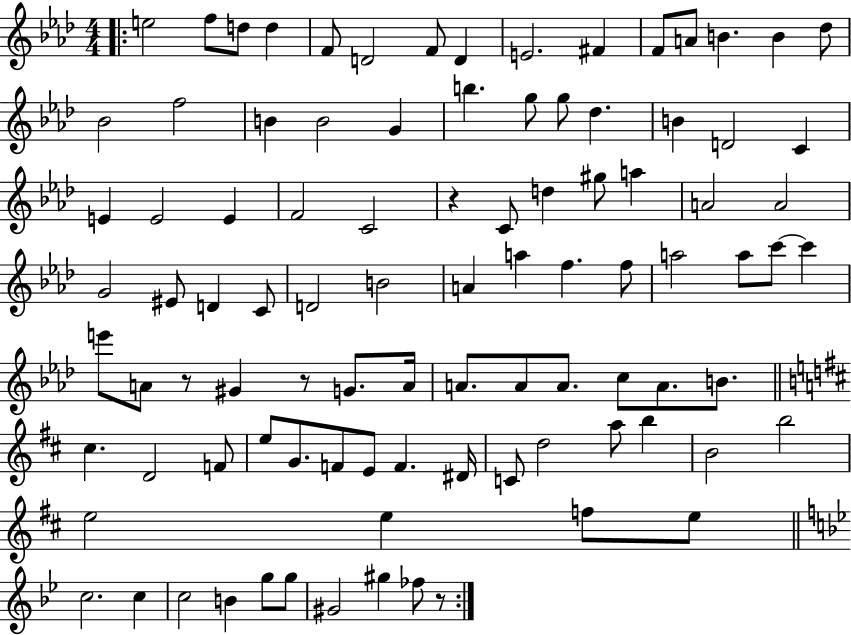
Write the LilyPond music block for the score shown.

{
  \clef treble
  \numericTimeSignature
  \time 4/4
  \key aes \major
  \repeat volta 2 { \bar ".|:" e''2 f''8 d''8 d''4 | f'8 d'2 f'8 d'4 | e'2. fis'4 | f'8 a'8 b'4. b'4 des''8 | \break bes'2 f''2 | b'4 b'2 g'4 | b''4. g''8 g''8 des''4. | b'4 d'2 c'4 | \break e'4 e'2 e'4 | f'2 c'2 | r4 c'8 d''4 gis''8 a''4 | a'2 a'2 | \break g'2 eis'8 d'4 c'8 | d'2 b'2 | a'4 a''4 f''4. f''8 | a''2 a''8 c'''8~ c'''4 | \break e'''8 a'8 r8 gis'4 r8 g'8. a'16 | a'8. a'8 a'8. c''8 a'8. b'8. | \bar "||" \break \key d \major cis''4. d'2 f'8 | e''8 g'8. f'8 e'8 f'4. dis'16 | c'8 d''2 a''8 b''4 | b'2 b''2 | \break e''2 e''4 f''8 e''8 | \bar "||" \break \key g \minor c''2. c''4 | c''2 b'4 g''8 g''8 | gis'2 gis''4 fes''8 r8 | }
}